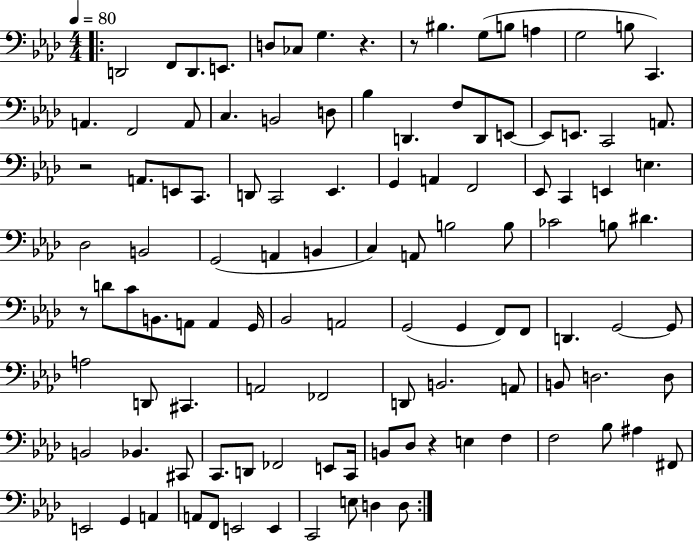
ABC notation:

X:1
T:
M:4/4
L:1/8
Q:1/4=80
K:Ab clef=bass
|: =D,,4 F,, =D,,3/2 =E,,3/2 | =D, _C, G,3 z3 | z ^B,3 (G, =B, =A,2 | G,4 =B, C,,3) |
=A,,3 F,,4 =A,, | C,3 =B,,4 =D, | B,2 =D,,3 F, =D,, =E,,- | =E,, =E,,3/2 C,,4 =A,,3/2 |
z4 =A,,3/2 =E,, C,,3/2 | =D,, C,,4 E,,3 | G,,2 =A,,2 F,,4 | E,, C,,2 =E,,2 =E,3 |
D,4 =B,,4 | (G,,4 =A,,2 =B,,2 | C,2) =A,, =B,4 =B, | _C4 =B, ^D3 |
z =D C =B,,3/2 =A,, =A,,2 G,,/2 | B,,4 =A,,4 | (G,,4 G,,2 F,,) F,, | =D,,3 G,,4- G,, |
=A,4 =D,, ^C,,3 | =A,,4 _F,,4 | =D,, =B,,6 =A,, | =B,, =D,6 =D, |
=B,,4 _B,,3 ^C,, | C,,3/2 =D,, _F,,4 =E,, C,,/2 | =B,, D, z2 =E,2 F,2 | F,4 B, ^A,2 ^F,, |
=E,,4 G,,2 =A,,2 | =A,, F,, =E,,4 =E,,2 | C,,4 =E, =D,2 =D, :|